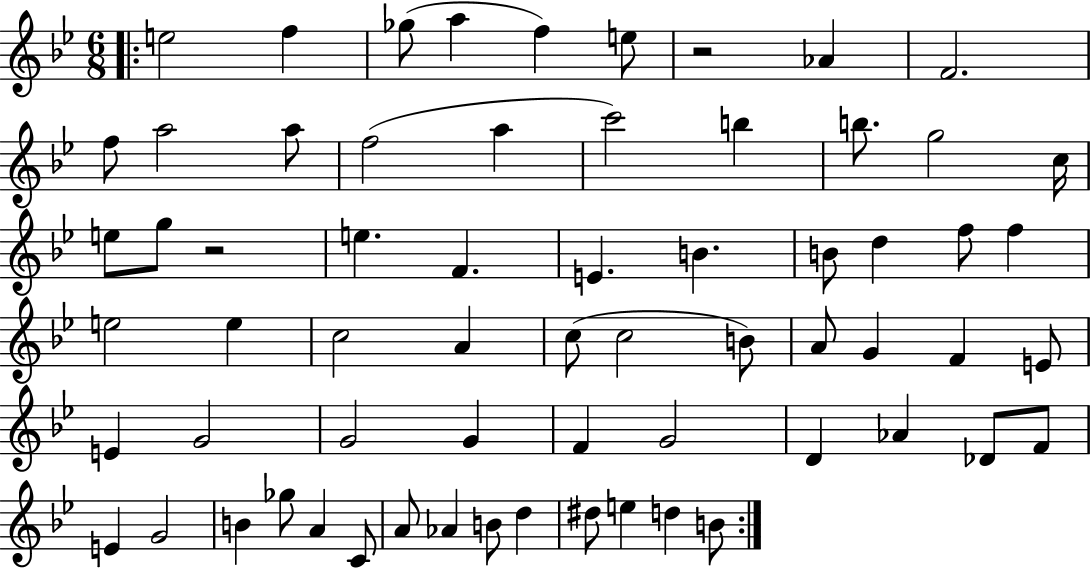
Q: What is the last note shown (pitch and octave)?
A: B4